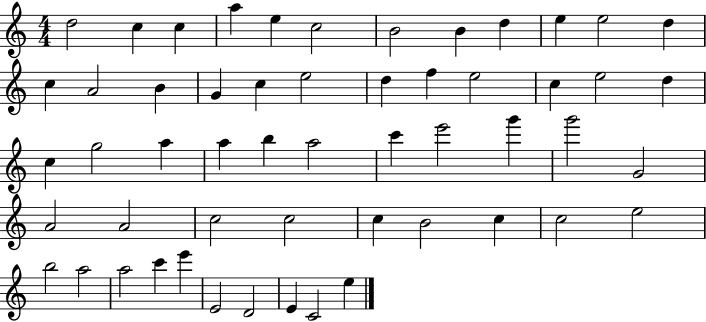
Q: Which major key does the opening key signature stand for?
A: C major